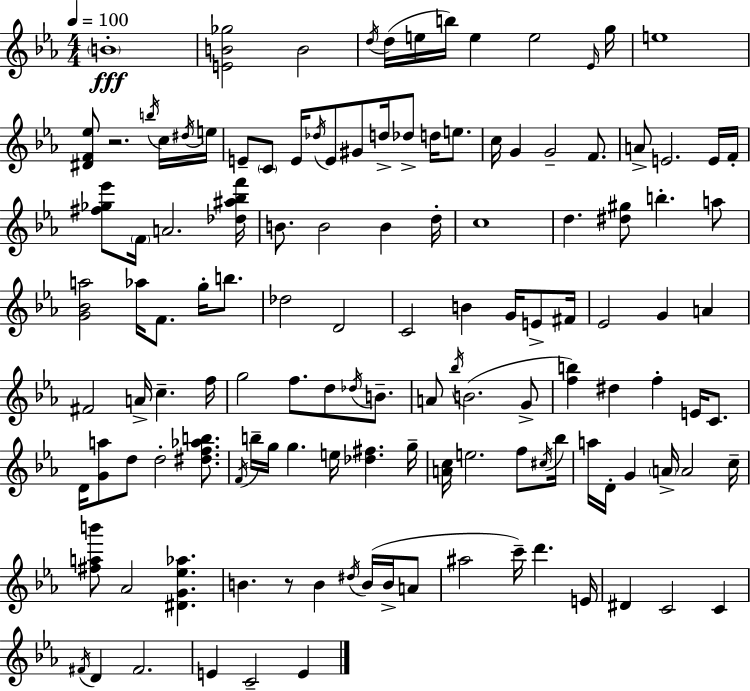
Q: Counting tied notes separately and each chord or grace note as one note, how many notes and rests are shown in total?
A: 128